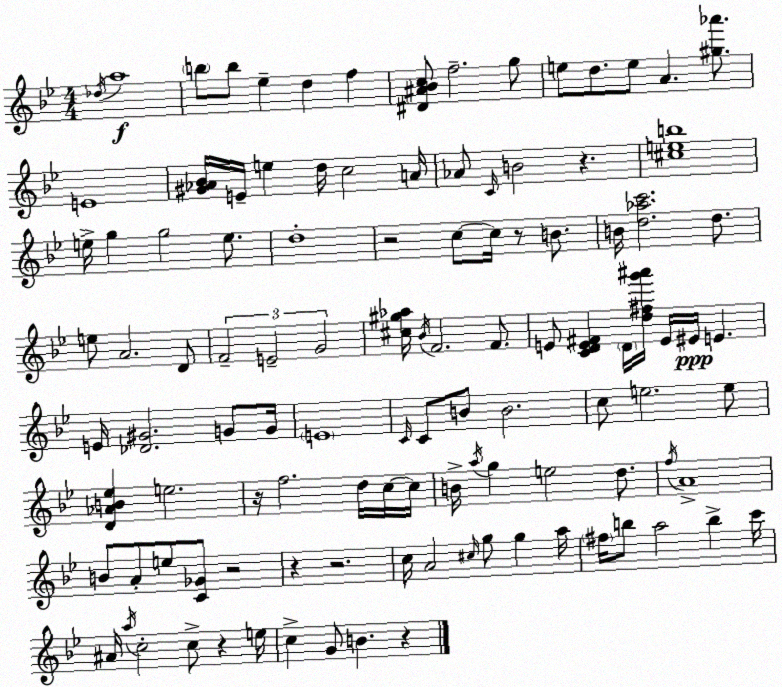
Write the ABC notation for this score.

X:1
T:
M:4/4
L:1/8
K:Gm
{/_d/2} !f!a8 | =b =b !tenuto!e2 d2 f2 | [^D^ABc] !tenuto!f6 g | =e d3/2 =e A3 [^g_a']3/2 |
=E8 | [^G_AB]/2 !tenuto!=E/2 =e2 d/2 c4 =A/2 | _A {C/2} =B4 z3 | [^c=e=b]8 |
!accent!=e/2 g2 g4 =e3/2 | .d8 | z4 c- c/2 z =B3/2 | =B/2 [d_ac']6 d3/2 |
=e A6 D | (3!tenuto!F4 !tenuto!=E4 G4 | [^c^g_a]/2 {/B/2} F6 F3/2 | =E [CD=E^F]2 D/2 [d^fg'^a']/2 =E/2 !ppp!^E/2 =E3 |
=E/2 [_D^G]6 =G =G/2 | =E8 | {C/2} C =B =B6 | c =e6 =e |
[D_A=Be]2 =e6 | z/2 f6 d/2 c/2- c/2 | !accent!=B/2 {/a/2} g2 =e4 d3/2 | {/f/2} !accent!A8 |
=B .A =e [C_G] z4 | z2 z6 | c/2 A4 {^c/2} g g2 a/2 | ^f/2 =b a4 !accent!=b2 c'/2 |
^A/2 {/=a/2} .c4 !accent!c z2 =e/2 | !accent!c2 G =B3 z2 |]